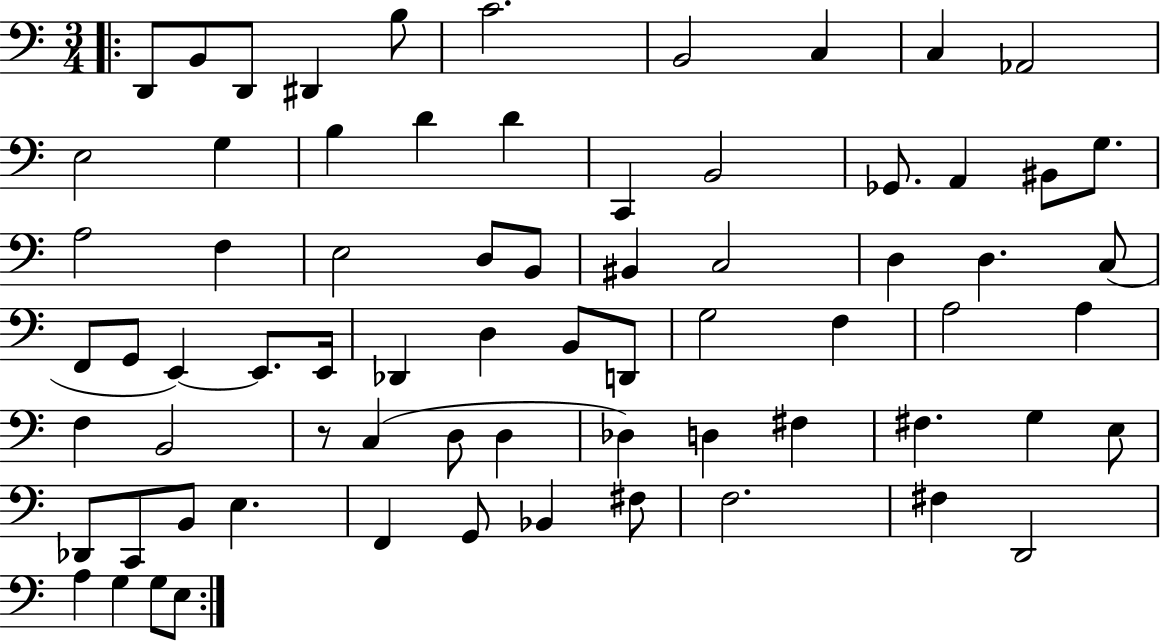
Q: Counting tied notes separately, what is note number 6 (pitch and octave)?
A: C4